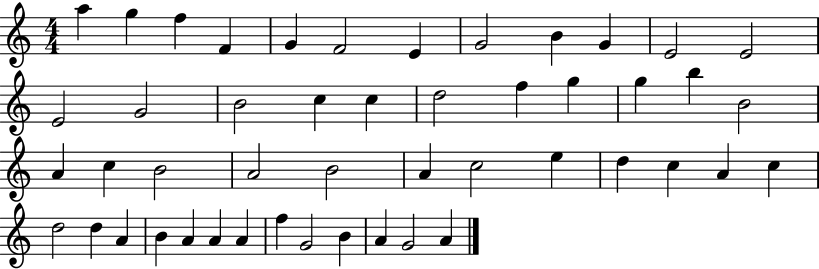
{
  \clef treble
  \numericTimeSignature
  \time 4/4
  \key c \major
  a''4 g''4 f''4 f'4 | g'4 f'2 e'4 | g'2 b'4 g'4 | e'2 e'2 | \break e'2 g'2 | b'2 c''4 c''4 | d''2 f''4 g''4 | g''4 b''4 b'2 | \break a'4 c''4 b'2 | a'2 b'2 | a'4 c''2 e''4 | d''4 c''4 a'4 c''4 | \break d''2 d''4 a'4 | b'4 a'4 a'4 a'4 | f''4 g'2 b'4 | a'4 g'2 a'4 | \break \bar "|."
}